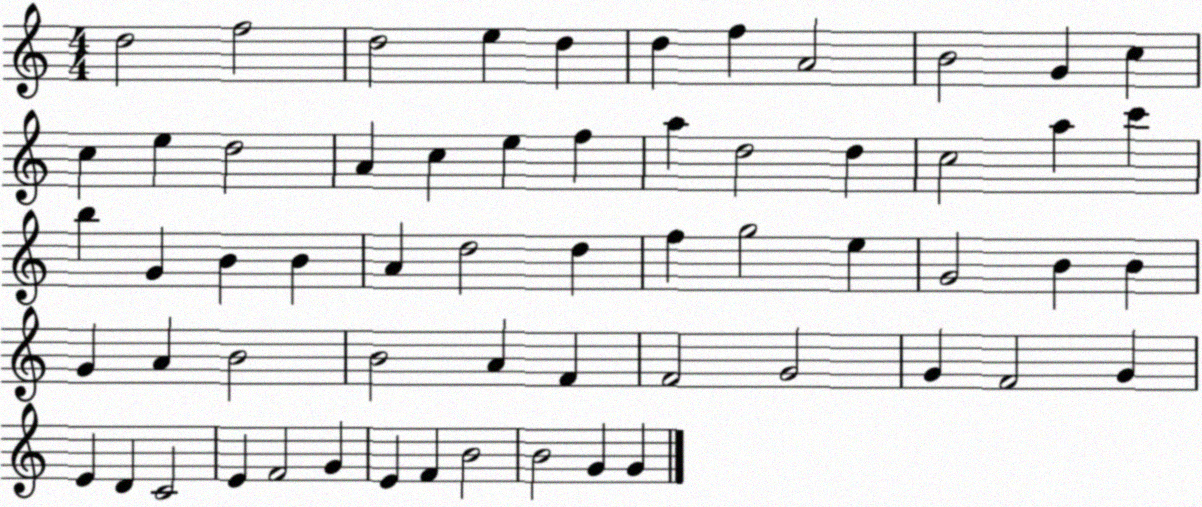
X:1
T:
M:4/4
L:1/8
K:C
d4 f4 | d4 e2 d2 | d2 f2 A4 | B4 G2 c2 |
c2 e2 d4 | A2 c2 e2 f2 | a2 d4 d2 | c4 a2 c'2 |
b2 G2 B2 B2 | A2 d4 d2 | f2 g4 e2 | G4 B2 B2 |
G2 A2 B4 | B4 A2 F2 | F4 G4 | G2 F4 G2 |
E2 D2 C4 | E2 F4 G2 | E2 F2 B4 | B4 G2 G2 |]